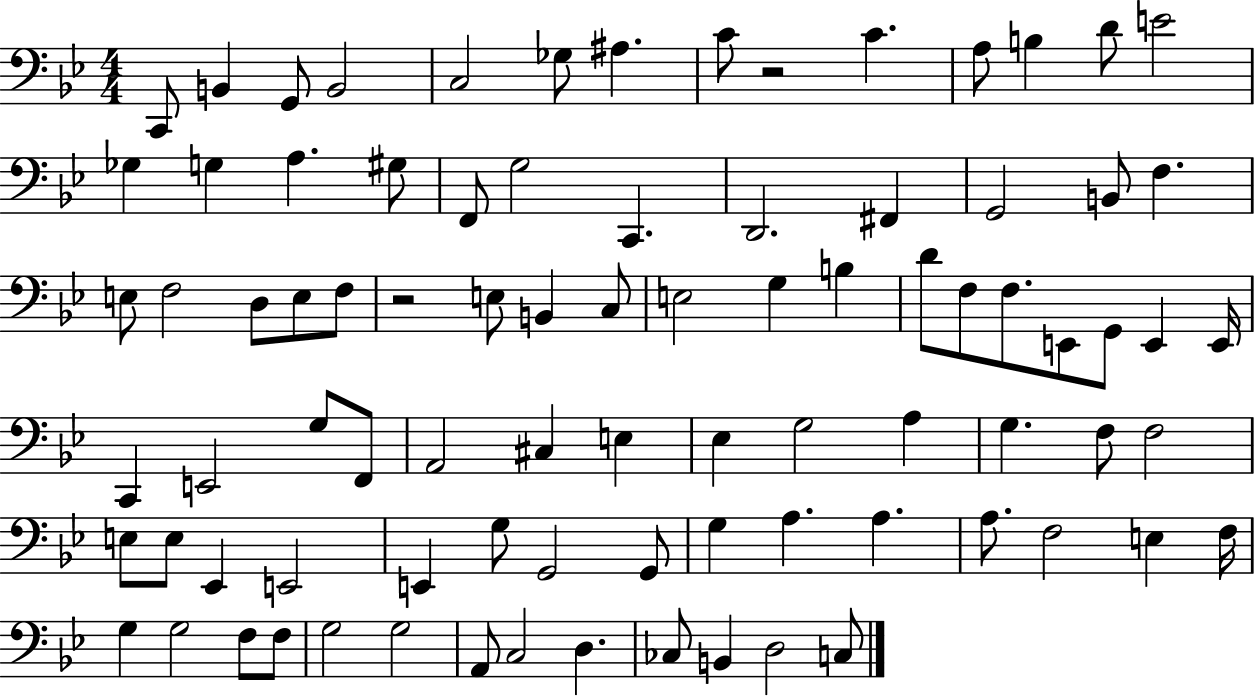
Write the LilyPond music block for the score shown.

{
  \clef bass
  \numericTimeSignature
  \time 4/4
  \key bes \major
  c,8 b,4 g,8 b,2 | c2 ges8 ais4. | c'8 r2 c'4. | a8 b4 d'8 e'2 | \break ges4 g4 a4. gis8 | f,8 g2 c,4. | d,2. fis,4 | g,2 b,8 f4. | \break e8 f2 d8 e8 f8 | r2 e8 b,4 c8 | e2 g4 b4 | d'8 f8 f8. e,8 g,8 e,4 e,16 | \break c,4 e,2 g8 f,8 | a,2 cis4 e4 | ees4 g2 a4 | g4. f8 f2 | \break e8 e8 ees,4 e,2 | e,4 g8 g,2 g,8 | g4 a4. a4. | a8. f2 e4 f16 | \break g4 g2 f8 f8 | g2 g2 | a,8 c2 d4. | ces8 b,4 d2 c8 | \break \bar "|."
}